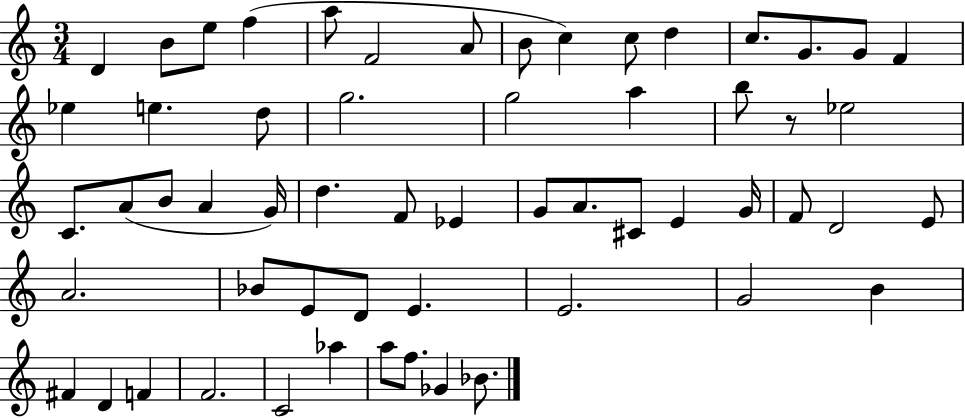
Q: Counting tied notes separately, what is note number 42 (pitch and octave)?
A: E4